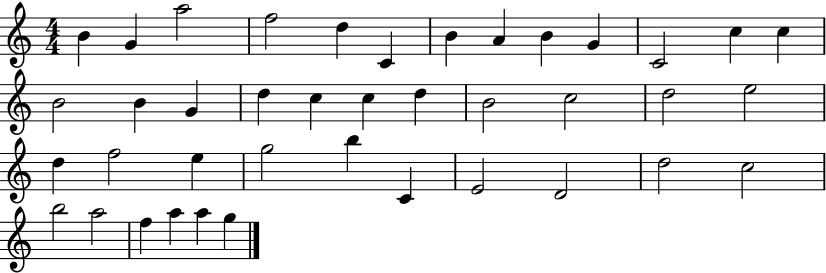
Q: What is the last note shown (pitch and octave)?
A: G5